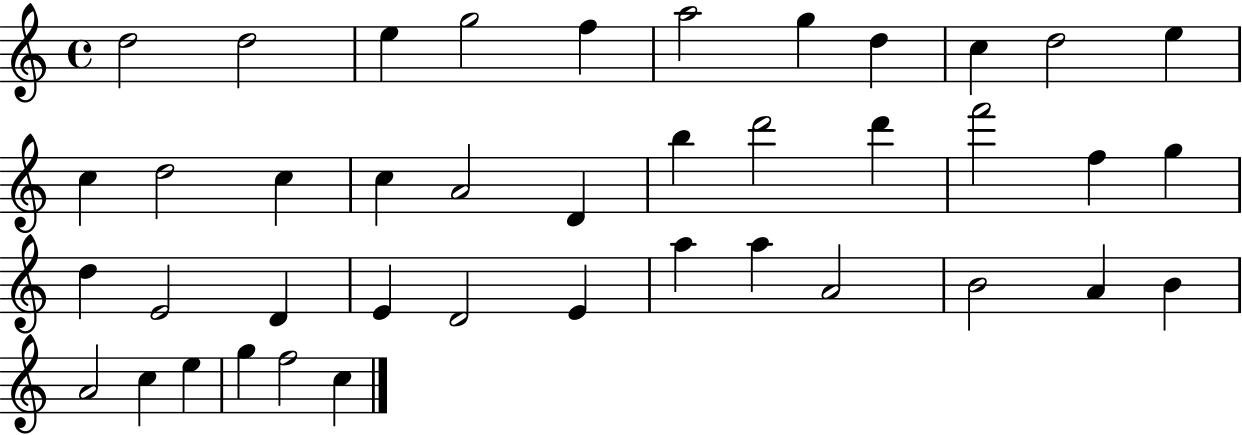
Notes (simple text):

D5/h D5/h E5/q G5/h F5/q A5/h G5/q D5/q C5/q D5/h E5/q C5/q D5/h C5/q C5/q A4/h D4/q B5/q D6/h D6/q F6/h F5/q G5/q D5/q E4/h D4/q E4/q D4/h E4/q A5/q A5/q A4/h B4/h A4/q B4/q A4/h C5/q E5/q G5/q F5/h C5/q